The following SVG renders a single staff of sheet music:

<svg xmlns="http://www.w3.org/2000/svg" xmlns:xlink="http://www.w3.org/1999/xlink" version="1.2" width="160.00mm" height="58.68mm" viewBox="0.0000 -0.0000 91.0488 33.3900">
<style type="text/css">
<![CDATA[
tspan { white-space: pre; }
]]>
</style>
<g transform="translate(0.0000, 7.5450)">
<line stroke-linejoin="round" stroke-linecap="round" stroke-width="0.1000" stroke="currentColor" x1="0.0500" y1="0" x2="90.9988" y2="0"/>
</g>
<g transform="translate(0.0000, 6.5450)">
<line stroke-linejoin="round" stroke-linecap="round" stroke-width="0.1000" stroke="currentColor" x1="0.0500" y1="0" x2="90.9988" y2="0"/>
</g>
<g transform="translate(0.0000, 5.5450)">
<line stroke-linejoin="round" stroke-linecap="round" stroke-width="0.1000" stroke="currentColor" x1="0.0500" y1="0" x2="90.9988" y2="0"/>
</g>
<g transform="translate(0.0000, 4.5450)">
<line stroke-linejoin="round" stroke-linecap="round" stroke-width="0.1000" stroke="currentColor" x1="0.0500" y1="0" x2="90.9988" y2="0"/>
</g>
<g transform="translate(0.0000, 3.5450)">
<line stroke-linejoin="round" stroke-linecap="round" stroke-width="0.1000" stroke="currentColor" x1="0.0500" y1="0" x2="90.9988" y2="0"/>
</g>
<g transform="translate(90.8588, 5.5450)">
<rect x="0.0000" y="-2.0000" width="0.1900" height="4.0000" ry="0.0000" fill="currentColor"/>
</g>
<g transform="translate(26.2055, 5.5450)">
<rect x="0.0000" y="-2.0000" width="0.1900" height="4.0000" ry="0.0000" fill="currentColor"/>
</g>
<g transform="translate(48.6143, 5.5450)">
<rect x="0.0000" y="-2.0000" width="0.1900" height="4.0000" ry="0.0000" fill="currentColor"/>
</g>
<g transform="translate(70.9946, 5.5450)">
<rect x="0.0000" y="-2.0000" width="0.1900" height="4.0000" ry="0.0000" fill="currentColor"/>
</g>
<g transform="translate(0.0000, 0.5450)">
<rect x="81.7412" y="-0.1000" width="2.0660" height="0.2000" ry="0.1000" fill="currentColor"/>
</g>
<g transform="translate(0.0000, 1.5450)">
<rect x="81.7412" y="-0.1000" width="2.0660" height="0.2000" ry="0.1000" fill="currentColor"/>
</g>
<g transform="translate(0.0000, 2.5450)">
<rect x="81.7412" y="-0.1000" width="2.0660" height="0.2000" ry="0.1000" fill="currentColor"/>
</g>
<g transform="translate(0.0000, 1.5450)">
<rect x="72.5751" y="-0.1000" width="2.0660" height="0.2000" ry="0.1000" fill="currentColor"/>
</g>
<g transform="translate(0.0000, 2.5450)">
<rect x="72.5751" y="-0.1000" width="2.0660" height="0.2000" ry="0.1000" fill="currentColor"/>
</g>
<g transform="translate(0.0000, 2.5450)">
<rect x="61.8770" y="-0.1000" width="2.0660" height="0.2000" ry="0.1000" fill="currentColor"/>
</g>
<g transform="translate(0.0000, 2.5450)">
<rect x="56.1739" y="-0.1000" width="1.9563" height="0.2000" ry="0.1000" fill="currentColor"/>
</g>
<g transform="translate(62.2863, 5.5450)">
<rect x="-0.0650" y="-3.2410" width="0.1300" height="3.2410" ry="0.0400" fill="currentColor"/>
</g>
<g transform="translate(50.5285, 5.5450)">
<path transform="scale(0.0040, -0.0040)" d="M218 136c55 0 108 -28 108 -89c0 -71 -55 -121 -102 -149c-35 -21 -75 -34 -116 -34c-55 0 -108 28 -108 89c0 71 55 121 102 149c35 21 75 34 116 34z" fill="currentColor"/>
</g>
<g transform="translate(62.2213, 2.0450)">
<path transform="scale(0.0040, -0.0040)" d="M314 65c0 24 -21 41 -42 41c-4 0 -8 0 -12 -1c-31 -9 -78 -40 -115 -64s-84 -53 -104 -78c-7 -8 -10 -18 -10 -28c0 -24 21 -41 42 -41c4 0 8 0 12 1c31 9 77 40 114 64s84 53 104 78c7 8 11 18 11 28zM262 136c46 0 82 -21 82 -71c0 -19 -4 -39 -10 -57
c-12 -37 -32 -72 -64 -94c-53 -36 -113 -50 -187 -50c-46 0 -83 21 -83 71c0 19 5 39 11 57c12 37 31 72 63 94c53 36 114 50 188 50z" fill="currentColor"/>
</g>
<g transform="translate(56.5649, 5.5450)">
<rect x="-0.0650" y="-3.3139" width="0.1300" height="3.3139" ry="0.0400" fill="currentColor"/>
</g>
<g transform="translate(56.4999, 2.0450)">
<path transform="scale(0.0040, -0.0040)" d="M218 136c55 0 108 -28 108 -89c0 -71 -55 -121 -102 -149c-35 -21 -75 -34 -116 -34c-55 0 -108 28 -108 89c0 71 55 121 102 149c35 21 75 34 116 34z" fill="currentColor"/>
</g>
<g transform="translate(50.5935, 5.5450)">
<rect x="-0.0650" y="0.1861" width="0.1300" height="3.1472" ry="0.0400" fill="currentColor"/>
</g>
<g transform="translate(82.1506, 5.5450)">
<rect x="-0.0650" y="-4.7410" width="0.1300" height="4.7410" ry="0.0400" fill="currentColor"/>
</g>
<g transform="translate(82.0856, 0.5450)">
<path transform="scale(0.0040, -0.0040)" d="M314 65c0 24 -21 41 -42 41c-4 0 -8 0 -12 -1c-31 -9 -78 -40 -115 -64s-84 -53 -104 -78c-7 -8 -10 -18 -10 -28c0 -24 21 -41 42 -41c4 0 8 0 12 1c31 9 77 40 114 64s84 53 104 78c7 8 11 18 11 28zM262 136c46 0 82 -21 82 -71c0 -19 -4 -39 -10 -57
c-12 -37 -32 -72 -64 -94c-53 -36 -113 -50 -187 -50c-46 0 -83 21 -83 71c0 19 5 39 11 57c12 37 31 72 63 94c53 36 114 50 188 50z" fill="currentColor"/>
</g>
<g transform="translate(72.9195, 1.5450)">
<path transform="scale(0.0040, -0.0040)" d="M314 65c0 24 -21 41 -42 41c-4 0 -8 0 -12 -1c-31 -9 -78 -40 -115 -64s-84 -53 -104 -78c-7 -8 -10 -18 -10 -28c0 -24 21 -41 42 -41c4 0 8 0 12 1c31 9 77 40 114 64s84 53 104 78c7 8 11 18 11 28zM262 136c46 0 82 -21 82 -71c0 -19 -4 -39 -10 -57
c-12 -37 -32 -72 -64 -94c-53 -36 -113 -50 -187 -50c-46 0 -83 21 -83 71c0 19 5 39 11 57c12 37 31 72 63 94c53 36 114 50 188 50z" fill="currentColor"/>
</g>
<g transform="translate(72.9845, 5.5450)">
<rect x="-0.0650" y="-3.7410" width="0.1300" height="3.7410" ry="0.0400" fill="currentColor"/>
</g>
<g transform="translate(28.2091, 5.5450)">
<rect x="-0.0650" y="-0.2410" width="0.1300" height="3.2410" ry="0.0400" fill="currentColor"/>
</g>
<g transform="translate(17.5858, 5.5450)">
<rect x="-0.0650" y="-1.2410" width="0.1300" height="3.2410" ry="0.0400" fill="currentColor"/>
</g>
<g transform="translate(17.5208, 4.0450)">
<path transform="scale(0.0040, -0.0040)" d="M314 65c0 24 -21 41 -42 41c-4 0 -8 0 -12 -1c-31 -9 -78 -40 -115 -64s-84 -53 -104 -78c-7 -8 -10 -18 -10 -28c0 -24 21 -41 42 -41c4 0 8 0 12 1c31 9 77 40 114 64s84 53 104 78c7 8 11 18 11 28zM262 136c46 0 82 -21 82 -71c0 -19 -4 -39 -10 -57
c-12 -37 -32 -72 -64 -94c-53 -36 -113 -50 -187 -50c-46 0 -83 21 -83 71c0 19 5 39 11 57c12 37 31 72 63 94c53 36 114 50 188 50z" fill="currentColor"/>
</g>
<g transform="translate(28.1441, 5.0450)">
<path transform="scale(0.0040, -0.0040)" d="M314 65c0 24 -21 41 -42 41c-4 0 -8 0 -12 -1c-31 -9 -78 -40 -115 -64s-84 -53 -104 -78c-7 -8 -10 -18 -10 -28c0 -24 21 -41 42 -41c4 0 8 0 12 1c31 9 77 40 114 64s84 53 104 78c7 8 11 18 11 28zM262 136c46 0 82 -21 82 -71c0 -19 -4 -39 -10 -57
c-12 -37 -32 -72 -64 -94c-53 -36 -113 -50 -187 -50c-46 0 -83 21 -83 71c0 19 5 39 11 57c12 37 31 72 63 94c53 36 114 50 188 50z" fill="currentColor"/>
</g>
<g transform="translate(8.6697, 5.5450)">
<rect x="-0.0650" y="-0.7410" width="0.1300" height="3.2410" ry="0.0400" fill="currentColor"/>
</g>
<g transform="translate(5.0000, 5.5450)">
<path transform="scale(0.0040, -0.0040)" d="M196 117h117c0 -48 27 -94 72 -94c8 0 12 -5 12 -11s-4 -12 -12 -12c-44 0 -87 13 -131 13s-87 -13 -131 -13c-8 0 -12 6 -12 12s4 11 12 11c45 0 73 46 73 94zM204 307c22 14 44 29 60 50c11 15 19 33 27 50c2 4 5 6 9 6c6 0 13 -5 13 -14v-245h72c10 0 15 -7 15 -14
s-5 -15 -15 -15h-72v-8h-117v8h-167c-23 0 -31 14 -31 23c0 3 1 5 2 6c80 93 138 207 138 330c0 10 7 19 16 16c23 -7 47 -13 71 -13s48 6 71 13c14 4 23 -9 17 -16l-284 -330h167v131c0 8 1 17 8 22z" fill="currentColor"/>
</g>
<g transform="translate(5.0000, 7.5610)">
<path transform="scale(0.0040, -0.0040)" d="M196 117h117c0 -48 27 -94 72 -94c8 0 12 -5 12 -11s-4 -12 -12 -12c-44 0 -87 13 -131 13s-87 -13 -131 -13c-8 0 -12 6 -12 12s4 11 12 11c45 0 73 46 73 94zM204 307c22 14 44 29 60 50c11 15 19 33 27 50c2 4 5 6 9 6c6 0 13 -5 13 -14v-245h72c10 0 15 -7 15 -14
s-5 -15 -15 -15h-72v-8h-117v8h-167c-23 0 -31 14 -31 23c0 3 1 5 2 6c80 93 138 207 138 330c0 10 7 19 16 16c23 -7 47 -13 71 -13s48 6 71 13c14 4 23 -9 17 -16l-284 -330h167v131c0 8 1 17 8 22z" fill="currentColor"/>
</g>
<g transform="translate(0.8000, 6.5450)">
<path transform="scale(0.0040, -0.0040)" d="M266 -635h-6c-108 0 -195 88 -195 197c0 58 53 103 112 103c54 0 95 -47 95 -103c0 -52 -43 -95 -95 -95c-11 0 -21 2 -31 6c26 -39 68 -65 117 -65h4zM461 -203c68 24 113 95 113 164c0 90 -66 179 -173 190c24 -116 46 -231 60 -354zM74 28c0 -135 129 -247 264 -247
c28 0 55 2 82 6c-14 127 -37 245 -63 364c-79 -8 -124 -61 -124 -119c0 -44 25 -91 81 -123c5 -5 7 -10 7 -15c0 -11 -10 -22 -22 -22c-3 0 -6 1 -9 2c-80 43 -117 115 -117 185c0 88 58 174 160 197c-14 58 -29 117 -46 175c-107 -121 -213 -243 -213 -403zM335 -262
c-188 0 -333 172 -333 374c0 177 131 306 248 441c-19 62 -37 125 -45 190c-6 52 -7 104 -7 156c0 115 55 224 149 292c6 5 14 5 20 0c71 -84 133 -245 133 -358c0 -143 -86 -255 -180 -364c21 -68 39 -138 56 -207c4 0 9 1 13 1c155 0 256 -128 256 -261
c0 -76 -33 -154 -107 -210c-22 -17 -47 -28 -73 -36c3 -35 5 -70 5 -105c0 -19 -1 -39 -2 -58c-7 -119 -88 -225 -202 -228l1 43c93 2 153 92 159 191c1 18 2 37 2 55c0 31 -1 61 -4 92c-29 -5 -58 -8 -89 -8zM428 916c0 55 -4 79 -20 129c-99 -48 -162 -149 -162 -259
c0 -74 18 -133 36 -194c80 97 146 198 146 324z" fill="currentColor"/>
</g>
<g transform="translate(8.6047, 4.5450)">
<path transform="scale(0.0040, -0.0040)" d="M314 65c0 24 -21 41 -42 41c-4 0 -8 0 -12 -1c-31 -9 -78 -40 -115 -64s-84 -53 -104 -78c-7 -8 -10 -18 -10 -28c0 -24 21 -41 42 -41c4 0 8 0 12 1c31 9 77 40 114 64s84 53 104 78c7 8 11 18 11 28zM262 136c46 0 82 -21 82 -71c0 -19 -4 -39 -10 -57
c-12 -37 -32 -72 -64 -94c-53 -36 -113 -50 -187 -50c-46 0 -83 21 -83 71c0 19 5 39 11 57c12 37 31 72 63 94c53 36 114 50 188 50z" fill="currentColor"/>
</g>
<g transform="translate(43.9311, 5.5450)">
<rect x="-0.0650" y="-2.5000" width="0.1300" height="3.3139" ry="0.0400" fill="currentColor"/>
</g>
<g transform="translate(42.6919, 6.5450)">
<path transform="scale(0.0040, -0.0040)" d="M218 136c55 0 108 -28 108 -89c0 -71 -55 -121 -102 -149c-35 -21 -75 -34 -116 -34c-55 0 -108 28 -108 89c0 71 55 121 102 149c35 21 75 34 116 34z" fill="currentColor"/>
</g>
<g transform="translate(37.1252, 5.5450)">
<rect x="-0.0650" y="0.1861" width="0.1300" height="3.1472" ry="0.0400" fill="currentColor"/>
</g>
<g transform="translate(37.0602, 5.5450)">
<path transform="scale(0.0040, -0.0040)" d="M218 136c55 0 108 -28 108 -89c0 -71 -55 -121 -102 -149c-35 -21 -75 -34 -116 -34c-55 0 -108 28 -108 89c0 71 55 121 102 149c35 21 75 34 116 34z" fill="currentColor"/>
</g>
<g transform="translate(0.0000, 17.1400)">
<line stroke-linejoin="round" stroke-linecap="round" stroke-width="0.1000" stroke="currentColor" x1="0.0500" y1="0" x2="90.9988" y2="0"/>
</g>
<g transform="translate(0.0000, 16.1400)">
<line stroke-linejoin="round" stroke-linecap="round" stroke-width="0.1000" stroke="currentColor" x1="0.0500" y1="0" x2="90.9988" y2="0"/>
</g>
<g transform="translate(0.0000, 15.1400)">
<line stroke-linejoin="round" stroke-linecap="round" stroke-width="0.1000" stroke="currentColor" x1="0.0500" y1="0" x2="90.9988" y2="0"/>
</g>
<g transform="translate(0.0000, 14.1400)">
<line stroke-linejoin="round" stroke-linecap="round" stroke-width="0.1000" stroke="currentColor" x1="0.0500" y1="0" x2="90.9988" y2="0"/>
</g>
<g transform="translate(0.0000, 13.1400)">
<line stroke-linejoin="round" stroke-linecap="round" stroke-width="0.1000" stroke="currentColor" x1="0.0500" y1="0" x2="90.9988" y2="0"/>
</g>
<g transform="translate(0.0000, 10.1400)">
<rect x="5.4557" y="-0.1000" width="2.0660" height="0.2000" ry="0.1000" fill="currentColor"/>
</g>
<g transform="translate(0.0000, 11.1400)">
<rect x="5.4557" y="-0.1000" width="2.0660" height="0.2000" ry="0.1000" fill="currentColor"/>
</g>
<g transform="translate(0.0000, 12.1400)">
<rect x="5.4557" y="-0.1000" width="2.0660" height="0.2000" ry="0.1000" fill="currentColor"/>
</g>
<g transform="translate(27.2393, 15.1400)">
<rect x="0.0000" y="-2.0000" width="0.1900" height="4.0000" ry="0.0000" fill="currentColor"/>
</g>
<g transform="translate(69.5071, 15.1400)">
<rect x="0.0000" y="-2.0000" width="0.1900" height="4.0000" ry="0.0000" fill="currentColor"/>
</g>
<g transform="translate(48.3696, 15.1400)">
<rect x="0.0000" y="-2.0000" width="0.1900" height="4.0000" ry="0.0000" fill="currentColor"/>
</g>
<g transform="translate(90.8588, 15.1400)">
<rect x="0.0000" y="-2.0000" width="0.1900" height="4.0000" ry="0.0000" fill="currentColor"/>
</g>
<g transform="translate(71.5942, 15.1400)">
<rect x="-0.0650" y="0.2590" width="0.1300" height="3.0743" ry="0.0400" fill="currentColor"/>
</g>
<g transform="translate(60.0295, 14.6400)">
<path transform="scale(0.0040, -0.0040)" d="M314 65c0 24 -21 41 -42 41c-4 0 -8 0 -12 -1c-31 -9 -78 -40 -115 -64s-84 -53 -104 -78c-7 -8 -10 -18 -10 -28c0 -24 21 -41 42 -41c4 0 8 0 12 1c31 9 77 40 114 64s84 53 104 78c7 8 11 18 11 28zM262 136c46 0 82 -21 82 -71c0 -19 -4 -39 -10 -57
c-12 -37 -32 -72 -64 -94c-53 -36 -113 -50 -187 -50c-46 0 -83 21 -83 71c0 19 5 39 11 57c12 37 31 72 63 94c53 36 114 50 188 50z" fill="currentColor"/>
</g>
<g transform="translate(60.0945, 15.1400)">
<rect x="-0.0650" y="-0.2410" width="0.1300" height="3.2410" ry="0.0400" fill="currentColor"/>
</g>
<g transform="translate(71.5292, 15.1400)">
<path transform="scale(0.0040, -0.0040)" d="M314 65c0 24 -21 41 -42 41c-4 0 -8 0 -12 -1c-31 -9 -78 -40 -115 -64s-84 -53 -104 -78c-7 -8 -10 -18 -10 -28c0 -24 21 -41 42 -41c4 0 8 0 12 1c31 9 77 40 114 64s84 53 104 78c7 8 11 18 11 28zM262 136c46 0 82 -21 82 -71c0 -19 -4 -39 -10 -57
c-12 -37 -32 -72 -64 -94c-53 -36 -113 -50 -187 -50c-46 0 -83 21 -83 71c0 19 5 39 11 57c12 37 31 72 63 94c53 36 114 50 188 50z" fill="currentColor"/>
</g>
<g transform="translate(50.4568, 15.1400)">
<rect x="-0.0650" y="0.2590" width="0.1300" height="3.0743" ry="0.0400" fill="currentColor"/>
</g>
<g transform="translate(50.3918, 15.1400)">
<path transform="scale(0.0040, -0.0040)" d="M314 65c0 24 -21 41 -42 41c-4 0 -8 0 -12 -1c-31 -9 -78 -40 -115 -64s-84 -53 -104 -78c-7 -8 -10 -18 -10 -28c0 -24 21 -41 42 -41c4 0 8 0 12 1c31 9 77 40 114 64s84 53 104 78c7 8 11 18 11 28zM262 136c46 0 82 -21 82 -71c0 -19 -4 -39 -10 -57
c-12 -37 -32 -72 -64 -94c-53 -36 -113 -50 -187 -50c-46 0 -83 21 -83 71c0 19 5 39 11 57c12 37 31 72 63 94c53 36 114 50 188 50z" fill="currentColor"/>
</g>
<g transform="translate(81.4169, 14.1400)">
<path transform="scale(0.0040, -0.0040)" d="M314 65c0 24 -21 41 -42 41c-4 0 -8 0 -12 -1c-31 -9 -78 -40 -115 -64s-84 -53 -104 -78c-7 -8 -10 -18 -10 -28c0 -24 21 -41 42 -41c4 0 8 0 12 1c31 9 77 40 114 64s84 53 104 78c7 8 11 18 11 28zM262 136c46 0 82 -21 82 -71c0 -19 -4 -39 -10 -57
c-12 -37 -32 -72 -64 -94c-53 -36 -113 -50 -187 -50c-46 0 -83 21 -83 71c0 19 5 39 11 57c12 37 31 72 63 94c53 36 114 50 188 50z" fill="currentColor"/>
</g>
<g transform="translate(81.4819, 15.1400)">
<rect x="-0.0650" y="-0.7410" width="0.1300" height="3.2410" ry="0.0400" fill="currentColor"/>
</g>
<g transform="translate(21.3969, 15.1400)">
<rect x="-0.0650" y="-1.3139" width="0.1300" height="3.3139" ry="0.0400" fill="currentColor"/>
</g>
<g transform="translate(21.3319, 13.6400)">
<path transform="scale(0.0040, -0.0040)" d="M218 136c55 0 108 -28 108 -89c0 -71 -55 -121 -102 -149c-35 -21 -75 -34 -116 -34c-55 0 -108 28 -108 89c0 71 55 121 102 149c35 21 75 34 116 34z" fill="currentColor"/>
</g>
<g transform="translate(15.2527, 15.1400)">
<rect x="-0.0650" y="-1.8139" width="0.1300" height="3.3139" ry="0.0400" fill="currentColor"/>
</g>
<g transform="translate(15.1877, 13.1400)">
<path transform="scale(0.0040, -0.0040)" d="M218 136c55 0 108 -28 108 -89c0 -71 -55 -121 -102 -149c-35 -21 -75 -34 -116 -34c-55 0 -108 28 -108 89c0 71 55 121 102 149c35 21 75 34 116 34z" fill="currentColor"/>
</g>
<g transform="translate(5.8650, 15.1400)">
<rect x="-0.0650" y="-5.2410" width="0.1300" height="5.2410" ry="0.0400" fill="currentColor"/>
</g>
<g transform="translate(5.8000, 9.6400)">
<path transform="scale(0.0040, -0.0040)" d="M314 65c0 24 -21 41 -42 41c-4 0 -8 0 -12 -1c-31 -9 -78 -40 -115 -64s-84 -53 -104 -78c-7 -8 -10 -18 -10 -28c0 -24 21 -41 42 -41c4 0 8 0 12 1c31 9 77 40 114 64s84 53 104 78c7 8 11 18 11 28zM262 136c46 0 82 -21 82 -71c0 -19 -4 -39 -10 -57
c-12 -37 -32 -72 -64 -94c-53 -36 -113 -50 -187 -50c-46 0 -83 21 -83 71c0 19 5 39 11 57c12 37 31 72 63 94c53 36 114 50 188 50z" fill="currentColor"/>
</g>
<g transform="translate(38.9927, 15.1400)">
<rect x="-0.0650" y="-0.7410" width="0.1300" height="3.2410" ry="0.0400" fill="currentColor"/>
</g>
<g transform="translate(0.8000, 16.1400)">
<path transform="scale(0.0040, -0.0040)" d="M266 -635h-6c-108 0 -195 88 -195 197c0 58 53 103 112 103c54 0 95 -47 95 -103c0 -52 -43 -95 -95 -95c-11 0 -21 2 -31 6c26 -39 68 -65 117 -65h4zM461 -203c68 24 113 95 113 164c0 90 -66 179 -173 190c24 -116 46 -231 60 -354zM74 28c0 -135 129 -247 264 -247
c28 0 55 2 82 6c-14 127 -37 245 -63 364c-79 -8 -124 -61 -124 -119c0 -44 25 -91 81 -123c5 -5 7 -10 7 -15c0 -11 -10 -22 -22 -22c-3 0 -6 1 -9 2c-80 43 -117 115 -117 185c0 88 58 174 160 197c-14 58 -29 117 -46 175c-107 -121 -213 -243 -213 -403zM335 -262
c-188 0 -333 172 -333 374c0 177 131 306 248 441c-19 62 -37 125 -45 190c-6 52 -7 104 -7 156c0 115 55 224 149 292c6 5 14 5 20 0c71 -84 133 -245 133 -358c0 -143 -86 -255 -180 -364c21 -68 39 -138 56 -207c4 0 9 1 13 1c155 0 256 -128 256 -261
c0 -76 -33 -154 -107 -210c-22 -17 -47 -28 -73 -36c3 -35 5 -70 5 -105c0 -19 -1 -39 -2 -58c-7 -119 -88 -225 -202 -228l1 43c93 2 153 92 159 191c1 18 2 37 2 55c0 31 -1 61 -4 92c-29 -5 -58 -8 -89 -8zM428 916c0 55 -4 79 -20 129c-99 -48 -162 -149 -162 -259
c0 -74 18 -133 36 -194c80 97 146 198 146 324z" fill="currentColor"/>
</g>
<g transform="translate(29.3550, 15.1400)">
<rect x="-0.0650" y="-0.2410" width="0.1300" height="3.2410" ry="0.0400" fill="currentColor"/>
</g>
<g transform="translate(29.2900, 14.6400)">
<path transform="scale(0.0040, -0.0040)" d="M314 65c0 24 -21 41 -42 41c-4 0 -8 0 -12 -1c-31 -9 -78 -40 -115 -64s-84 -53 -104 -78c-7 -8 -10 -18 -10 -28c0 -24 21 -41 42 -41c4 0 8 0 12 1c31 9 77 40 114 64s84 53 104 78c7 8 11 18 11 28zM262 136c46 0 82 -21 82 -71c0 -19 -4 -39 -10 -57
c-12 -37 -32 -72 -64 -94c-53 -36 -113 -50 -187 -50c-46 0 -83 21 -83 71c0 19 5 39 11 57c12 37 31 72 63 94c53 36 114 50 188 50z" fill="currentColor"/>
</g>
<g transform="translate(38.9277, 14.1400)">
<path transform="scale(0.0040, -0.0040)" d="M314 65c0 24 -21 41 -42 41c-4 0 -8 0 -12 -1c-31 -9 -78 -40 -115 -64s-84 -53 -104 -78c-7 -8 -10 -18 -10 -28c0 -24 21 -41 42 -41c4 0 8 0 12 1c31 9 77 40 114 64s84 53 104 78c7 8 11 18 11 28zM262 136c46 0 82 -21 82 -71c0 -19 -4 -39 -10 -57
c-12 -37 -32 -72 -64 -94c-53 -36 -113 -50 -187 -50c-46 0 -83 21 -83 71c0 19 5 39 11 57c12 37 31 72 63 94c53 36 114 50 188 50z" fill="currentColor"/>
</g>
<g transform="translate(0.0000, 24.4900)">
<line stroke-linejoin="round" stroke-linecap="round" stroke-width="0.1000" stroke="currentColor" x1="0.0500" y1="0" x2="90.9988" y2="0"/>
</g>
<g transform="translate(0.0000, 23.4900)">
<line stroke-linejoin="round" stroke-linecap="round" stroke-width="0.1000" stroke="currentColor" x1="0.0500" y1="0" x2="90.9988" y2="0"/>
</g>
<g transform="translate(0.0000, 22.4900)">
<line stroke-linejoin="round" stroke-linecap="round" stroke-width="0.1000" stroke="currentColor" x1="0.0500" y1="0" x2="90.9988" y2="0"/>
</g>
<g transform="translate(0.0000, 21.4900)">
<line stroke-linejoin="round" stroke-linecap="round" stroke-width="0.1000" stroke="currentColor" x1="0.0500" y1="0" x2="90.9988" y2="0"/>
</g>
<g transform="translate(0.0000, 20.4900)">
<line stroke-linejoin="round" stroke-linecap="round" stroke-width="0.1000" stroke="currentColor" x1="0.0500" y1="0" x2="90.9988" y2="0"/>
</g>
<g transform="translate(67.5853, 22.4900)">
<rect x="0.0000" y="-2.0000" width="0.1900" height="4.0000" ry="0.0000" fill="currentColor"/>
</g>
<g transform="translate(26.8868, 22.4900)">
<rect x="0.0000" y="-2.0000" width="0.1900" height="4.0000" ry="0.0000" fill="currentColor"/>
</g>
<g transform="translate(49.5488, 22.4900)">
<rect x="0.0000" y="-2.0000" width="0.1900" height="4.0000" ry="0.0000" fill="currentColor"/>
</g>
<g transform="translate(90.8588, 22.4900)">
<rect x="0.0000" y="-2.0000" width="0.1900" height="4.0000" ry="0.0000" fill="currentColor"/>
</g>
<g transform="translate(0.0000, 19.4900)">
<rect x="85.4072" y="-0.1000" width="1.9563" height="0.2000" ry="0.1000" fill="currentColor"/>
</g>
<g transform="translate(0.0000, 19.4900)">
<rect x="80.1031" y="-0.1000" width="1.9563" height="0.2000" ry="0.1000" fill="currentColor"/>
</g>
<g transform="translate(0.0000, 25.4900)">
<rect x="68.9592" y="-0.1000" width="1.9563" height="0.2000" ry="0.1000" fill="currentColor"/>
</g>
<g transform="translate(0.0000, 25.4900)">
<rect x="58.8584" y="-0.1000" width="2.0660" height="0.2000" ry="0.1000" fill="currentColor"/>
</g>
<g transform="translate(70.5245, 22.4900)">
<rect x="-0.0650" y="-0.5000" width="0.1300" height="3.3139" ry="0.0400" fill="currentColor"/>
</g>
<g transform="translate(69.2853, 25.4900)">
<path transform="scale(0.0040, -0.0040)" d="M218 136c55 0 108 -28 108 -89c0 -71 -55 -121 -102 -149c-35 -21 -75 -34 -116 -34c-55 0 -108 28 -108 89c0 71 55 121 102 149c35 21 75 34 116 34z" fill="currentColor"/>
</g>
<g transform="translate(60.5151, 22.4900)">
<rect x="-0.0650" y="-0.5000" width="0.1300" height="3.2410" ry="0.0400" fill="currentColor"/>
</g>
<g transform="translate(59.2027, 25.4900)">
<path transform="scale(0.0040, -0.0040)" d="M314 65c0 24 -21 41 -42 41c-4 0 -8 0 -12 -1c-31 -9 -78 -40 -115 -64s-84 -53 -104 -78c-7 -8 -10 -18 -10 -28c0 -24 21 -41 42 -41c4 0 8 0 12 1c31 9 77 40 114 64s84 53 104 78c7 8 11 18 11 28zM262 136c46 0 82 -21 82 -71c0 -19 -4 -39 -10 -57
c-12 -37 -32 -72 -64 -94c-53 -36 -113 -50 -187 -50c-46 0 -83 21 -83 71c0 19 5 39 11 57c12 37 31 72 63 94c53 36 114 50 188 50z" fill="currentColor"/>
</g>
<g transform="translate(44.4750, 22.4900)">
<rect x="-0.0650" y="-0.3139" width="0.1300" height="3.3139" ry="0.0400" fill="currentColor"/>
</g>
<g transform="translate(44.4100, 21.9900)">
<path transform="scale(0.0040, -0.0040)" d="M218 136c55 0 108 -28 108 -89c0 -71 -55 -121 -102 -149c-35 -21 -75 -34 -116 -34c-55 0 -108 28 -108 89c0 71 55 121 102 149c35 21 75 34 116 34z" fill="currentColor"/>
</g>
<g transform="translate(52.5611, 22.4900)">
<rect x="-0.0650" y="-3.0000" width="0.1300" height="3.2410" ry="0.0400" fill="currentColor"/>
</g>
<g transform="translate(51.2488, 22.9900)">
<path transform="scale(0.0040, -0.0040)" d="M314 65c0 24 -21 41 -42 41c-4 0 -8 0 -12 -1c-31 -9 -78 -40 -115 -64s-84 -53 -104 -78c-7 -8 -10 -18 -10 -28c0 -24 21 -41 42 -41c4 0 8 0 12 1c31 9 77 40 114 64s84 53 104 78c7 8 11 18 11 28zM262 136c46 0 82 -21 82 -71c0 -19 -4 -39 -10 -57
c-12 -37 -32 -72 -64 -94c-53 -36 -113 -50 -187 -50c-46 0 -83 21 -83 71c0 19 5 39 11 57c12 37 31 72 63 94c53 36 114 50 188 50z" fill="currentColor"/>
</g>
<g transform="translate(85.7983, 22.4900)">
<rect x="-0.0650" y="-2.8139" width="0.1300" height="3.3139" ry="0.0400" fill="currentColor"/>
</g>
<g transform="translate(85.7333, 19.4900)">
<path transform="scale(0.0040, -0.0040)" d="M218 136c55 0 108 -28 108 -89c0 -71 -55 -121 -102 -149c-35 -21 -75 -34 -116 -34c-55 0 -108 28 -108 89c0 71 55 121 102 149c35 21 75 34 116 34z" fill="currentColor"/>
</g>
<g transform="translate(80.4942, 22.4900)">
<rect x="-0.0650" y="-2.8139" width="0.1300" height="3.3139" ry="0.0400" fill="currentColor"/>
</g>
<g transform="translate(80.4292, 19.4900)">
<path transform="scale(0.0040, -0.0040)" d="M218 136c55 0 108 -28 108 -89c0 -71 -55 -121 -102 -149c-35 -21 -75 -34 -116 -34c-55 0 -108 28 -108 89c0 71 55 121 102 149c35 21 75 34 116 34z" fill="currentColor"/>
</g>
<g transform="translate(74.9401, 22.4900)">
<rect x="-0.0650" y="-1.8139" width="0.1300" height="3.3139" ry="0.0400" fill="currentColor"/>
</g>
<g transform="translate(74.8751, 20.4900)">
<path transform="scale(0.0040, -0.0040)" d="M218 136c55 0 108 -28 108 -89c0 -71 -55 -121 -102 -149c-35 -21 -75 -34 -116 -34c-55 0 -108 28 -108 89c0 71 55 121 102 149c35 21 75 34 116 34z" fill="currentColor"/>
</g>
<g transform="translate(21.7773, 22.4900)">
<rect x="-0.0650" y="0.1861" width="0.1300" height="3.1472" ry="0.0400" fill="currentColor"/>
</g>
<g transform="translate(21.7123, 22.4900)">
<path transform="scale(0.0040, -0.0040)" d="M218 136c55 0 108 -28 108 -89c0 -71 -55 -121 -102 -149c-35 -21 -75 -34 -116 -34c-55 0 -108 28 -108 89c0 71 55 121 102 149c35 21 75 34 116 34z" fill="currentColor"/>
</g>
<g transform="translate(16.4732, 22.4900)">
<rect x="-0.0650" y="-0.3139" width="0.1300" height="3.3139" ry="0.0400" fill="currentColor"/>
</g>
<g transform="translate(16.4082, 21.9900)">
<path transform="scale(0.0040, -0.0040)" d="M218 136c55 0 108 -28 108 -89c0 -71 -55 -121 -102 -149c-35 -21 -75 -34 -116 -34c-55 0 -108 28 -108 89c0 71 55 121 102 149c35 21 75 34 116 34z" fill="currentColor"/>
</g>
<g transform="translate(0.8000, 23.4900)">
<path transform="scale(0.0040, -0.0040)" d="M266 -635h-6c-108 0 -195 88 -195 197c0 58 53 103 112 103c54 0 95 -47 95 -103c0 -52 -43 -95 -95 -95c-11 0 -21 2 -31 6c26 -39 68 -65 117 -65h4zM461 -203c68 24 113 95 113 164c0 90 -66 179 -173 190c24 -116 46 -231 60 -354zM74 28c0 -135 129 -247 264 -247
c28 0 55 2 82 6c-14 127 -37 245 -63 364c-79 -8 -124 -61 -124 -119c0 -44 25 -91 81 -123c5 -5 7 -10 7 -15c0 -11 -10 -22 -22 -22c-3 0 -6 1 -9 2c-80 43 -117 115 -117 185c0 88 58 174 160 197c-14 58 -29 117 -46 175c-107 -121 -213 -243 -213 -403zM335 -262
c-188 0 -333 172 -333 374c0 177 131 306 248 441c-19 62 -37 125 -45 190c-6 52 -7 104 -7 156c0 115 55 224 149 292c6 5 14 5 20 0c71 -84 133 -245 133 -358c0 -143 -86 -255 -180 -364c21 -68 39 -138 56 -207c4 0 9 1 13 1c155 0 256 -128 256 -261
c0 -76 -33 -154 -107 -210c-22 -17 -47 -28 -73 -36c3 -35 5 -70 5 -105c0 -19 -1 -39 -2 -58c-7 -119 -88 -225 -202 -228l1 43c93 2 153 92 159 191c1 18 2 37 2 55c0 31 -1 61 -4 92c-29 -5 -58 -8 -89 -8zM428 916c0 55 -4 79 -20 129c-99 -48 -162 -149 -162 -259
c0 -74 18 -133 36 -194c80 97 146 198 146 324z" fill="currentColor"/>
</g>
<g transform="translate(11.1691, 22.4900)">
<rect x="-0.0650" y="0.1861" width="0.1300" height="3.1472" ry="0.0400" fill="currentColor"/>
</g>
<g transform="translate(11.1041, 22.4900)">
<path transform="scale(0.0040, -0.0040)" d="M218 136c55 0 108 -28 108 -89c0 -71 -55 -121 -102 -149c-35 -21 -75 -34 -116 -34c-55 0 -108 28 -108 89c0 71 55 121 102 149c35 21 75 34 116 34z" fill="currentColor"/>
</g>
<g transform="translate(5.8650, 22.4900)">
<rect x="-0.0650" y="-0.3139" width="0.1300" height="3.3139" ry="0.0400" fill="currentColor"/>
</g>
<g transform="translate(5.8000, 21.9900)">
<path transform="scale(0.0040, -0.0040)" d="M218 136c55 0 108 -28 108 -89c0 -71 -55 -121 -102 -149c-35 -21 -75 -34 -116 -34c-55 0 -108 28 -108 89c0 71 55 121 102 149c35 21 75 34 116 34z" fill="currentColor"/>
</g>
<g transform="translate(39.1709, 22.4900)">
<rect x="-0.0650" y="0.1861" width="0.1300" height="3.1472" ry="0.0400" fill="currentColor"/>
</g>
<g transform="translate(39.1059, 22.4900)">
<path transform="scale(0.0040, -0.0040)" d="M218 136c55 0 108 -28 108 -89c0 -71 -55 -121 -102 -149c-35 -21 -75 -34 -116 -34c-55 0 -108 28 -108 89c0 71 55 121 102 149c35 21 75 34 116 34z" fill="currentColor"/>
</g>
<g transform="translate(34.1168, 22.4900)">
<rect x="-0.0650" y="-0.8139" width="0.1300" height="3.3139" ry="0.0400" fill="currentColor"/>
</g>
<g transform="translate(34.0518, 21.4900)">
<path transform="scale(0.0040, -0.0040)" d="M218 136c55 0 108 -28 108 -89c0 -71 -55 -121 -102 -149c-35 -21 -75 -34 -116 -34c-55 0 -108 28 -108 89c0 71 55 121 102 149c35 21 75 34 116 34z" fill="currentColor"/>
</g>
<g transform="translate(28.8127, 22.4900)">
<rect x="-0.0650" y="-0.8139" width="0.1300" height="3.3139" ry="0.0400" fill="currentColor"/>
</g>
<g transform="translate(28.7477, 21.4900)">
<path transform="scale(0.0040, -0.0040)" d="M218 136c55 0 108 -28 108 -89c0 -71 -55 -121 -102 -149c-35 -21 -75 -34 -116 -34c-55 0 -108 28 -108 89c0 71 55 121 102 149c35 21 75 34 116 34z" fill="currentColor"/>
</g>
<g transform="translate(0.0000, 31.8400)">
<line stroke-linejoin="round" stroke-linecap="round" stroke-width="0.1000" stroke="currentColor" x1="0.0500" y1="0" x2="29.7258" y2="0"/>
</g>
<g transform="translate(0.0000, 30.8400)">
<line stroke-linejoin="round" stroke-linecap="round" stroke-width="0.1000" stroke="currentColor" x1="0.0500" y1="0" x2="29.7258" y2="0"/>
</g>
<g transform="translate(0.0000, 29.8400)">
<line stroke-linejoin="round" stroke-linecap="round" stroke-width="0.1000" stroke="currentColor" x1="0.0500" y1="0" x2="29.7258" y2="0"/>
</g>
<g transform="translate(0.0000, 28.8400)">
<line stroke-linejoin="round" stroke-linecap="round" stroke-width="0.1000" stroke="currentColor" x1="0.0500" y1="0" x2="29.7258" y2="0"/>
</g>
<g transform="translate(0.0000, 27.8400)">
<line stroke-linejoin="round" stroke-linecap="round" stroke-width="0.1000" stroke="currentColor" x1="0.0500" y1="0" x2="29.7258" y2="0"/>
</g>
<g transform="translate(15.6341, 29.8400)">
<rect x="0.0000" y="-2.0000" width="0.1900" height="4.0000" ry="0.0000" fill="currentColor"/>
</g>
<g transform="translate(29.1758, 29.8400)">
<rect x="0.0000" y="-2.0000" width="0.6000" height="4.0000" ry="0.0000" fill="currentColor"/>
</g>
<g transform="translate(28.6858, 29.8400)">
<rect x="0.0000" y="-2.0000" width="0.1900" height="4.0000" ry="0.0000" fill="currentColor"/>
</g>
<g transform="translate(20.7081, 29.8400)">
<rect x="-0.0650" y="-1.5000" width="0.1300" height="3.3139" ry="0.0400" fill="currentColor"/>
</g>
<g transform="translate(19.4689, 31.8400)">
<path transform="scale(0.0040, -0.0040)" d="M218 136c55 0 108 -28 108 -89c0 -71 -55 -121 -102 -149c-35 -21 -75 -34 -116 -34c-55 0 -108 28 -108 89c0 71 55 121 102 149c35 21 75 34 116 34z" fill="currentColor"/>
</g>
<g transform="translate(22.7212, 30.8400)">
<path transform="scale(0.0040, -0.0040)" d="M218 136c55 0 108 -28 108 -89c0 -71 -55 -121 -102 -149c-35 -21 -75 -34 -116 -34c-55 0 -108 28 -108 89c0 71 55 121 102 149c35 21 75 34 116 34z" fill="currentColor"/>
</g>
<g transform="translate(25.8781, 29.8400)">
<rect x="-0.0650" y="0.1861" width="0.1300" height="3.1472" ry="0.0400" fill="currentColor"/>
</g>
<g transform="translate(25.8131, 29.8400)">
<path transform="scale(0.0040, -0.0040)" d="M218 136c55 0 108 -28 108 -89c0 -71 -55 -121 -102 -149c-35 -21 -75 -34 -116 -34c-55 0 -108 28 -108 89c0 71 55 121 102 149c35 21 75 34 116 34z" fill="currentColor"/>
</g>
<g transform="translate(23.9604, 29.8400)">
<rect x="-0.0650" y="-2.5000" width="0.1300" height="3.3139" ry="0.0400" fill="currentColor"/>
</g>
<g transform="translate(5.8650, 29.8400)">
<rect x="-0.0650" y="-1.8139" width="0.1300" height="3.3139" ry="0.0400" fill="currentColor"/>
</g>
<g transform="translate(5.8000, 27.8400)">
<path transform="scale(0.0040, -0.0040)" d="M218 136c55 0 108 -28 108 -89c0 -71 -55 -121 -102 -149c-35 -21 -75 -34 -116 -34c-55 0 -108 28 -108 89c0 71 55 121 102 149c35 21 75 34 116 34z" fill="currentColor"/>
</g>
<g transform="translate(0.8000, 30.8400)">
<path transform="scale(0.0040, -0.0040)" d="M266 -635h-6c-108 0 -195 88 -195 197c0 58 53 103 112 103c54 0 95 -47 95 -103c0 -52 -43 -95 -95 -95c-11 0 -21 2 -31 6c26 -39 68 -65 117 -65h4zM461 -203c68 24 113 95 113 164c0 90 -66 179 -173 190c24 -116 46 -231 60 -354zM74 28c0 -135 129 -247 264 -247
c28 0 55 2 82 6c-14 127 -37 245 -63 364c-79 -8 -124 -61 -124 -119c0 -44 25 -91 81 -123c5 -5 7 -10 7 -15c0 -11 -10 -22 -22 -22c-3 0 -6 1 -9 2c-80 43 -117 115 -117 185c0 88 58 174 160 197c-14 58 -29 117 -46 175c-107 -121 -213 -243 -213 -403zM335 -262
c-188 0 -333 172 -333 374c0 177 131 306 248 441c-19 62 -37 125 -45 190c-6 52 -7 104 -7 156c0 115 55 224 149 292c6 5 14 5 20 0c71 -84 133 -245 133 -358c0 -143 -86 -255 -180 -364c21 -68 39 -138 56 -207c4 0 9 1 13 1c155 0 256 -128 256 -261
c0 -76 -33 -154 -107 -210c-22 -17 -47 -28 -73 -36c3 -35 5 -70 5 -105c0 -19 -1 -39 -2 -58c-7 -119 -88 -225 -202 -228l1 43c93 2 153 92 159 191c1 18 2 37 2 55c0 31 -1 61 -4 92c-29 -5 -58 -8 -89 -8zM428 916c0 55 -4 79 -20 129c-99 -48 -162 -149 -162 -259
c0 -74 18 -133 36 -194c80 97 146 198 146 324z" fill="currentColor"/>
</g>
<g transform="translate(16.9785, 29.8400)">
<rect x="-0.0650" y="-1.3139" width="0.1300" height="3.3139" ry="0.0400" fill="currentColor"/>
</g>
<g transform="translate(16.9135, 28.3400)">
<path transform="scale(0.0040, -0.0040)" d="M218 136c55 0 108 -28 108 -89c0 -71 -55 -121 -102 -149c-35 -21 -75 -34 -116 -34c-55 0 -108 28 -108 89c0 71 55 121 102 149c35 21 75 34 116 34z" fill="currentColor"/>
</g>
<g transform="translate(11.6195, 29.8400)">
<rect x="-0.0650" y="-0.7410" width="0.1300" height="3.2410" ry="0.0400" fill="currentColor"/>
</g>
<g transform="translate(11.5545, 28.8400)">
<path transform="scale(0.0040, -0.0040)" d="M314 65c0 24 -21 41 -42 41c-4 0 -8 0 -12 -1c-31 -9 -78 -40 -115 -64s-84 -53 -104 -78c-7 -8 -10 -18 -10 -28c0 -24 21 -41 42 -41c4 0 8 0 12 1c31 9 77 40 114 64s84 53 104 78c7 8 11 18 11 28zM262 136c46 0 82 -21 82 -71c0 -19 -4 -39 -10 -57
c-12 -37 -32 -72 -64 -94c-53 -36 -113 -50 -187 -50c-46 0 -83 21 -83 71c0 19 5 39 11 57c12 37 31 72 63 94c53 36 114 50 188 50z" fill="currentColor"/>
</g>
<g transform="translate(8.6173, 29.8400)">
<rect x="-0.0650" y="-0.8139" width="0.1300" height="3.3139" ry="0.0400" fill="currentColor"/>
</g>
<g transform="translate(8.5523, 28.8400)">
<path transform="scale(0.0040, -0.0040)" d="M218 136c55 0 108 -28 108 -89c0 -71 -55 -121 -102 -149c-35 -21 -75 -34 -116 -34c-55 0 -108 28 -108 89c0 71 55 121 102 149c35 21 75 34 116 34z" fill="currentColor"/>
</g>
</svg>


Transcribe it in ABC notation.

X:1
T:
M:4/4
L:1/8
K:C
d4 e4 | c4 B2 G2 | B2 b2 b4 | c'4 e'4 |
f'4 f2 e2 | c4 d4 | B4 c4 | B4 d4 |
c2 B2 c2 B2 | d2 d2 B2 c2 | A4 C4 | C2 f2 a2 a2 |
f2 d2 d4 | e2 E2 G2 B2 |]